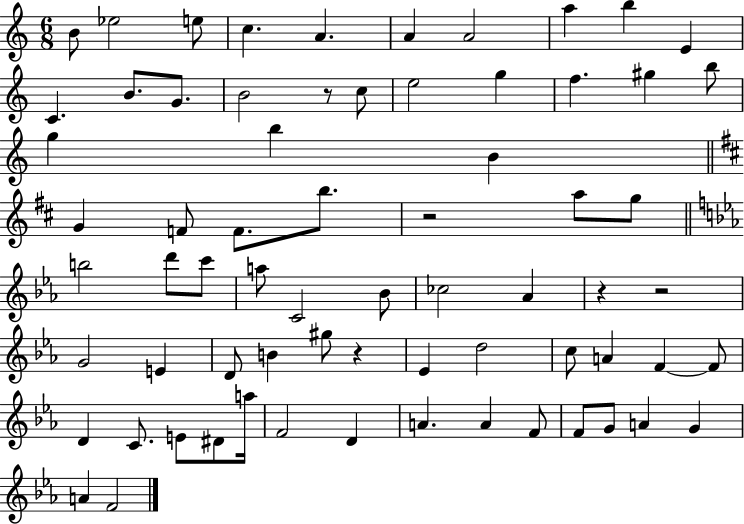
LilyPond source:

{
  \clef treble
  \numericTimeSignature
  \time 6/8
  \key c \major
  b'8 ees''2 e''8 | c''4. a'4. | a'4 a'2 | a''4 b''4 e'4 | \break c'4. b'8. g'8. | b'2 r8 c''8 | e''2 g''4 | f''4. gis''4 b''8 | \break g''4 b''4 b'4 | \bar "||" \break \key d \major g'4 f'8 f'8. b''8. | r2 a''8 g''8 | \bar "||" \break \key ees \major b''2 d'''8 c'''8 | a''8 c'2 bes'8 | ces''2 aes'4 | r4 r2 | \break g'2 e'4 | d'8 b'4 gis''8 r4 | ees'4 d''2 | c''8 a'4 f'4~ f'8 | \break d'4 c'8. e'8 dis'8 a''16 | f'2 d'4 | a'4. a'4 f'8 | f'8 g'8 a'4 g'4 | \break a'4 f'2 | \bar "|."
}